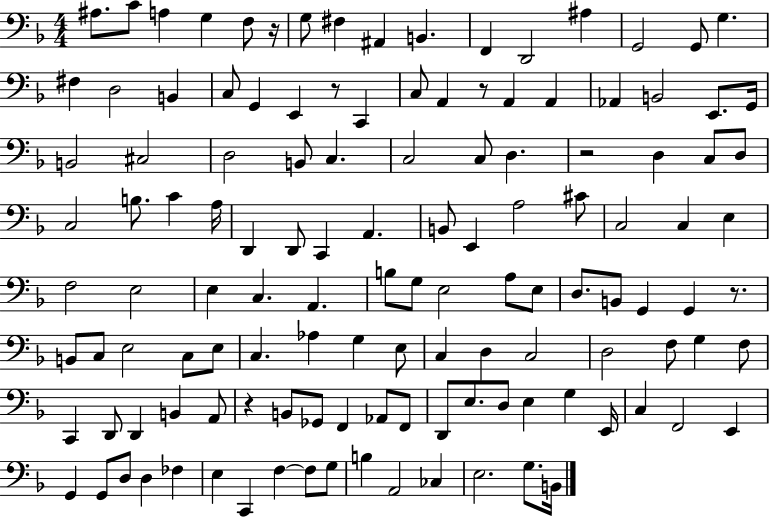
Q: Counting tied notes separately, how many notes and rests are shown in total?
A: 127